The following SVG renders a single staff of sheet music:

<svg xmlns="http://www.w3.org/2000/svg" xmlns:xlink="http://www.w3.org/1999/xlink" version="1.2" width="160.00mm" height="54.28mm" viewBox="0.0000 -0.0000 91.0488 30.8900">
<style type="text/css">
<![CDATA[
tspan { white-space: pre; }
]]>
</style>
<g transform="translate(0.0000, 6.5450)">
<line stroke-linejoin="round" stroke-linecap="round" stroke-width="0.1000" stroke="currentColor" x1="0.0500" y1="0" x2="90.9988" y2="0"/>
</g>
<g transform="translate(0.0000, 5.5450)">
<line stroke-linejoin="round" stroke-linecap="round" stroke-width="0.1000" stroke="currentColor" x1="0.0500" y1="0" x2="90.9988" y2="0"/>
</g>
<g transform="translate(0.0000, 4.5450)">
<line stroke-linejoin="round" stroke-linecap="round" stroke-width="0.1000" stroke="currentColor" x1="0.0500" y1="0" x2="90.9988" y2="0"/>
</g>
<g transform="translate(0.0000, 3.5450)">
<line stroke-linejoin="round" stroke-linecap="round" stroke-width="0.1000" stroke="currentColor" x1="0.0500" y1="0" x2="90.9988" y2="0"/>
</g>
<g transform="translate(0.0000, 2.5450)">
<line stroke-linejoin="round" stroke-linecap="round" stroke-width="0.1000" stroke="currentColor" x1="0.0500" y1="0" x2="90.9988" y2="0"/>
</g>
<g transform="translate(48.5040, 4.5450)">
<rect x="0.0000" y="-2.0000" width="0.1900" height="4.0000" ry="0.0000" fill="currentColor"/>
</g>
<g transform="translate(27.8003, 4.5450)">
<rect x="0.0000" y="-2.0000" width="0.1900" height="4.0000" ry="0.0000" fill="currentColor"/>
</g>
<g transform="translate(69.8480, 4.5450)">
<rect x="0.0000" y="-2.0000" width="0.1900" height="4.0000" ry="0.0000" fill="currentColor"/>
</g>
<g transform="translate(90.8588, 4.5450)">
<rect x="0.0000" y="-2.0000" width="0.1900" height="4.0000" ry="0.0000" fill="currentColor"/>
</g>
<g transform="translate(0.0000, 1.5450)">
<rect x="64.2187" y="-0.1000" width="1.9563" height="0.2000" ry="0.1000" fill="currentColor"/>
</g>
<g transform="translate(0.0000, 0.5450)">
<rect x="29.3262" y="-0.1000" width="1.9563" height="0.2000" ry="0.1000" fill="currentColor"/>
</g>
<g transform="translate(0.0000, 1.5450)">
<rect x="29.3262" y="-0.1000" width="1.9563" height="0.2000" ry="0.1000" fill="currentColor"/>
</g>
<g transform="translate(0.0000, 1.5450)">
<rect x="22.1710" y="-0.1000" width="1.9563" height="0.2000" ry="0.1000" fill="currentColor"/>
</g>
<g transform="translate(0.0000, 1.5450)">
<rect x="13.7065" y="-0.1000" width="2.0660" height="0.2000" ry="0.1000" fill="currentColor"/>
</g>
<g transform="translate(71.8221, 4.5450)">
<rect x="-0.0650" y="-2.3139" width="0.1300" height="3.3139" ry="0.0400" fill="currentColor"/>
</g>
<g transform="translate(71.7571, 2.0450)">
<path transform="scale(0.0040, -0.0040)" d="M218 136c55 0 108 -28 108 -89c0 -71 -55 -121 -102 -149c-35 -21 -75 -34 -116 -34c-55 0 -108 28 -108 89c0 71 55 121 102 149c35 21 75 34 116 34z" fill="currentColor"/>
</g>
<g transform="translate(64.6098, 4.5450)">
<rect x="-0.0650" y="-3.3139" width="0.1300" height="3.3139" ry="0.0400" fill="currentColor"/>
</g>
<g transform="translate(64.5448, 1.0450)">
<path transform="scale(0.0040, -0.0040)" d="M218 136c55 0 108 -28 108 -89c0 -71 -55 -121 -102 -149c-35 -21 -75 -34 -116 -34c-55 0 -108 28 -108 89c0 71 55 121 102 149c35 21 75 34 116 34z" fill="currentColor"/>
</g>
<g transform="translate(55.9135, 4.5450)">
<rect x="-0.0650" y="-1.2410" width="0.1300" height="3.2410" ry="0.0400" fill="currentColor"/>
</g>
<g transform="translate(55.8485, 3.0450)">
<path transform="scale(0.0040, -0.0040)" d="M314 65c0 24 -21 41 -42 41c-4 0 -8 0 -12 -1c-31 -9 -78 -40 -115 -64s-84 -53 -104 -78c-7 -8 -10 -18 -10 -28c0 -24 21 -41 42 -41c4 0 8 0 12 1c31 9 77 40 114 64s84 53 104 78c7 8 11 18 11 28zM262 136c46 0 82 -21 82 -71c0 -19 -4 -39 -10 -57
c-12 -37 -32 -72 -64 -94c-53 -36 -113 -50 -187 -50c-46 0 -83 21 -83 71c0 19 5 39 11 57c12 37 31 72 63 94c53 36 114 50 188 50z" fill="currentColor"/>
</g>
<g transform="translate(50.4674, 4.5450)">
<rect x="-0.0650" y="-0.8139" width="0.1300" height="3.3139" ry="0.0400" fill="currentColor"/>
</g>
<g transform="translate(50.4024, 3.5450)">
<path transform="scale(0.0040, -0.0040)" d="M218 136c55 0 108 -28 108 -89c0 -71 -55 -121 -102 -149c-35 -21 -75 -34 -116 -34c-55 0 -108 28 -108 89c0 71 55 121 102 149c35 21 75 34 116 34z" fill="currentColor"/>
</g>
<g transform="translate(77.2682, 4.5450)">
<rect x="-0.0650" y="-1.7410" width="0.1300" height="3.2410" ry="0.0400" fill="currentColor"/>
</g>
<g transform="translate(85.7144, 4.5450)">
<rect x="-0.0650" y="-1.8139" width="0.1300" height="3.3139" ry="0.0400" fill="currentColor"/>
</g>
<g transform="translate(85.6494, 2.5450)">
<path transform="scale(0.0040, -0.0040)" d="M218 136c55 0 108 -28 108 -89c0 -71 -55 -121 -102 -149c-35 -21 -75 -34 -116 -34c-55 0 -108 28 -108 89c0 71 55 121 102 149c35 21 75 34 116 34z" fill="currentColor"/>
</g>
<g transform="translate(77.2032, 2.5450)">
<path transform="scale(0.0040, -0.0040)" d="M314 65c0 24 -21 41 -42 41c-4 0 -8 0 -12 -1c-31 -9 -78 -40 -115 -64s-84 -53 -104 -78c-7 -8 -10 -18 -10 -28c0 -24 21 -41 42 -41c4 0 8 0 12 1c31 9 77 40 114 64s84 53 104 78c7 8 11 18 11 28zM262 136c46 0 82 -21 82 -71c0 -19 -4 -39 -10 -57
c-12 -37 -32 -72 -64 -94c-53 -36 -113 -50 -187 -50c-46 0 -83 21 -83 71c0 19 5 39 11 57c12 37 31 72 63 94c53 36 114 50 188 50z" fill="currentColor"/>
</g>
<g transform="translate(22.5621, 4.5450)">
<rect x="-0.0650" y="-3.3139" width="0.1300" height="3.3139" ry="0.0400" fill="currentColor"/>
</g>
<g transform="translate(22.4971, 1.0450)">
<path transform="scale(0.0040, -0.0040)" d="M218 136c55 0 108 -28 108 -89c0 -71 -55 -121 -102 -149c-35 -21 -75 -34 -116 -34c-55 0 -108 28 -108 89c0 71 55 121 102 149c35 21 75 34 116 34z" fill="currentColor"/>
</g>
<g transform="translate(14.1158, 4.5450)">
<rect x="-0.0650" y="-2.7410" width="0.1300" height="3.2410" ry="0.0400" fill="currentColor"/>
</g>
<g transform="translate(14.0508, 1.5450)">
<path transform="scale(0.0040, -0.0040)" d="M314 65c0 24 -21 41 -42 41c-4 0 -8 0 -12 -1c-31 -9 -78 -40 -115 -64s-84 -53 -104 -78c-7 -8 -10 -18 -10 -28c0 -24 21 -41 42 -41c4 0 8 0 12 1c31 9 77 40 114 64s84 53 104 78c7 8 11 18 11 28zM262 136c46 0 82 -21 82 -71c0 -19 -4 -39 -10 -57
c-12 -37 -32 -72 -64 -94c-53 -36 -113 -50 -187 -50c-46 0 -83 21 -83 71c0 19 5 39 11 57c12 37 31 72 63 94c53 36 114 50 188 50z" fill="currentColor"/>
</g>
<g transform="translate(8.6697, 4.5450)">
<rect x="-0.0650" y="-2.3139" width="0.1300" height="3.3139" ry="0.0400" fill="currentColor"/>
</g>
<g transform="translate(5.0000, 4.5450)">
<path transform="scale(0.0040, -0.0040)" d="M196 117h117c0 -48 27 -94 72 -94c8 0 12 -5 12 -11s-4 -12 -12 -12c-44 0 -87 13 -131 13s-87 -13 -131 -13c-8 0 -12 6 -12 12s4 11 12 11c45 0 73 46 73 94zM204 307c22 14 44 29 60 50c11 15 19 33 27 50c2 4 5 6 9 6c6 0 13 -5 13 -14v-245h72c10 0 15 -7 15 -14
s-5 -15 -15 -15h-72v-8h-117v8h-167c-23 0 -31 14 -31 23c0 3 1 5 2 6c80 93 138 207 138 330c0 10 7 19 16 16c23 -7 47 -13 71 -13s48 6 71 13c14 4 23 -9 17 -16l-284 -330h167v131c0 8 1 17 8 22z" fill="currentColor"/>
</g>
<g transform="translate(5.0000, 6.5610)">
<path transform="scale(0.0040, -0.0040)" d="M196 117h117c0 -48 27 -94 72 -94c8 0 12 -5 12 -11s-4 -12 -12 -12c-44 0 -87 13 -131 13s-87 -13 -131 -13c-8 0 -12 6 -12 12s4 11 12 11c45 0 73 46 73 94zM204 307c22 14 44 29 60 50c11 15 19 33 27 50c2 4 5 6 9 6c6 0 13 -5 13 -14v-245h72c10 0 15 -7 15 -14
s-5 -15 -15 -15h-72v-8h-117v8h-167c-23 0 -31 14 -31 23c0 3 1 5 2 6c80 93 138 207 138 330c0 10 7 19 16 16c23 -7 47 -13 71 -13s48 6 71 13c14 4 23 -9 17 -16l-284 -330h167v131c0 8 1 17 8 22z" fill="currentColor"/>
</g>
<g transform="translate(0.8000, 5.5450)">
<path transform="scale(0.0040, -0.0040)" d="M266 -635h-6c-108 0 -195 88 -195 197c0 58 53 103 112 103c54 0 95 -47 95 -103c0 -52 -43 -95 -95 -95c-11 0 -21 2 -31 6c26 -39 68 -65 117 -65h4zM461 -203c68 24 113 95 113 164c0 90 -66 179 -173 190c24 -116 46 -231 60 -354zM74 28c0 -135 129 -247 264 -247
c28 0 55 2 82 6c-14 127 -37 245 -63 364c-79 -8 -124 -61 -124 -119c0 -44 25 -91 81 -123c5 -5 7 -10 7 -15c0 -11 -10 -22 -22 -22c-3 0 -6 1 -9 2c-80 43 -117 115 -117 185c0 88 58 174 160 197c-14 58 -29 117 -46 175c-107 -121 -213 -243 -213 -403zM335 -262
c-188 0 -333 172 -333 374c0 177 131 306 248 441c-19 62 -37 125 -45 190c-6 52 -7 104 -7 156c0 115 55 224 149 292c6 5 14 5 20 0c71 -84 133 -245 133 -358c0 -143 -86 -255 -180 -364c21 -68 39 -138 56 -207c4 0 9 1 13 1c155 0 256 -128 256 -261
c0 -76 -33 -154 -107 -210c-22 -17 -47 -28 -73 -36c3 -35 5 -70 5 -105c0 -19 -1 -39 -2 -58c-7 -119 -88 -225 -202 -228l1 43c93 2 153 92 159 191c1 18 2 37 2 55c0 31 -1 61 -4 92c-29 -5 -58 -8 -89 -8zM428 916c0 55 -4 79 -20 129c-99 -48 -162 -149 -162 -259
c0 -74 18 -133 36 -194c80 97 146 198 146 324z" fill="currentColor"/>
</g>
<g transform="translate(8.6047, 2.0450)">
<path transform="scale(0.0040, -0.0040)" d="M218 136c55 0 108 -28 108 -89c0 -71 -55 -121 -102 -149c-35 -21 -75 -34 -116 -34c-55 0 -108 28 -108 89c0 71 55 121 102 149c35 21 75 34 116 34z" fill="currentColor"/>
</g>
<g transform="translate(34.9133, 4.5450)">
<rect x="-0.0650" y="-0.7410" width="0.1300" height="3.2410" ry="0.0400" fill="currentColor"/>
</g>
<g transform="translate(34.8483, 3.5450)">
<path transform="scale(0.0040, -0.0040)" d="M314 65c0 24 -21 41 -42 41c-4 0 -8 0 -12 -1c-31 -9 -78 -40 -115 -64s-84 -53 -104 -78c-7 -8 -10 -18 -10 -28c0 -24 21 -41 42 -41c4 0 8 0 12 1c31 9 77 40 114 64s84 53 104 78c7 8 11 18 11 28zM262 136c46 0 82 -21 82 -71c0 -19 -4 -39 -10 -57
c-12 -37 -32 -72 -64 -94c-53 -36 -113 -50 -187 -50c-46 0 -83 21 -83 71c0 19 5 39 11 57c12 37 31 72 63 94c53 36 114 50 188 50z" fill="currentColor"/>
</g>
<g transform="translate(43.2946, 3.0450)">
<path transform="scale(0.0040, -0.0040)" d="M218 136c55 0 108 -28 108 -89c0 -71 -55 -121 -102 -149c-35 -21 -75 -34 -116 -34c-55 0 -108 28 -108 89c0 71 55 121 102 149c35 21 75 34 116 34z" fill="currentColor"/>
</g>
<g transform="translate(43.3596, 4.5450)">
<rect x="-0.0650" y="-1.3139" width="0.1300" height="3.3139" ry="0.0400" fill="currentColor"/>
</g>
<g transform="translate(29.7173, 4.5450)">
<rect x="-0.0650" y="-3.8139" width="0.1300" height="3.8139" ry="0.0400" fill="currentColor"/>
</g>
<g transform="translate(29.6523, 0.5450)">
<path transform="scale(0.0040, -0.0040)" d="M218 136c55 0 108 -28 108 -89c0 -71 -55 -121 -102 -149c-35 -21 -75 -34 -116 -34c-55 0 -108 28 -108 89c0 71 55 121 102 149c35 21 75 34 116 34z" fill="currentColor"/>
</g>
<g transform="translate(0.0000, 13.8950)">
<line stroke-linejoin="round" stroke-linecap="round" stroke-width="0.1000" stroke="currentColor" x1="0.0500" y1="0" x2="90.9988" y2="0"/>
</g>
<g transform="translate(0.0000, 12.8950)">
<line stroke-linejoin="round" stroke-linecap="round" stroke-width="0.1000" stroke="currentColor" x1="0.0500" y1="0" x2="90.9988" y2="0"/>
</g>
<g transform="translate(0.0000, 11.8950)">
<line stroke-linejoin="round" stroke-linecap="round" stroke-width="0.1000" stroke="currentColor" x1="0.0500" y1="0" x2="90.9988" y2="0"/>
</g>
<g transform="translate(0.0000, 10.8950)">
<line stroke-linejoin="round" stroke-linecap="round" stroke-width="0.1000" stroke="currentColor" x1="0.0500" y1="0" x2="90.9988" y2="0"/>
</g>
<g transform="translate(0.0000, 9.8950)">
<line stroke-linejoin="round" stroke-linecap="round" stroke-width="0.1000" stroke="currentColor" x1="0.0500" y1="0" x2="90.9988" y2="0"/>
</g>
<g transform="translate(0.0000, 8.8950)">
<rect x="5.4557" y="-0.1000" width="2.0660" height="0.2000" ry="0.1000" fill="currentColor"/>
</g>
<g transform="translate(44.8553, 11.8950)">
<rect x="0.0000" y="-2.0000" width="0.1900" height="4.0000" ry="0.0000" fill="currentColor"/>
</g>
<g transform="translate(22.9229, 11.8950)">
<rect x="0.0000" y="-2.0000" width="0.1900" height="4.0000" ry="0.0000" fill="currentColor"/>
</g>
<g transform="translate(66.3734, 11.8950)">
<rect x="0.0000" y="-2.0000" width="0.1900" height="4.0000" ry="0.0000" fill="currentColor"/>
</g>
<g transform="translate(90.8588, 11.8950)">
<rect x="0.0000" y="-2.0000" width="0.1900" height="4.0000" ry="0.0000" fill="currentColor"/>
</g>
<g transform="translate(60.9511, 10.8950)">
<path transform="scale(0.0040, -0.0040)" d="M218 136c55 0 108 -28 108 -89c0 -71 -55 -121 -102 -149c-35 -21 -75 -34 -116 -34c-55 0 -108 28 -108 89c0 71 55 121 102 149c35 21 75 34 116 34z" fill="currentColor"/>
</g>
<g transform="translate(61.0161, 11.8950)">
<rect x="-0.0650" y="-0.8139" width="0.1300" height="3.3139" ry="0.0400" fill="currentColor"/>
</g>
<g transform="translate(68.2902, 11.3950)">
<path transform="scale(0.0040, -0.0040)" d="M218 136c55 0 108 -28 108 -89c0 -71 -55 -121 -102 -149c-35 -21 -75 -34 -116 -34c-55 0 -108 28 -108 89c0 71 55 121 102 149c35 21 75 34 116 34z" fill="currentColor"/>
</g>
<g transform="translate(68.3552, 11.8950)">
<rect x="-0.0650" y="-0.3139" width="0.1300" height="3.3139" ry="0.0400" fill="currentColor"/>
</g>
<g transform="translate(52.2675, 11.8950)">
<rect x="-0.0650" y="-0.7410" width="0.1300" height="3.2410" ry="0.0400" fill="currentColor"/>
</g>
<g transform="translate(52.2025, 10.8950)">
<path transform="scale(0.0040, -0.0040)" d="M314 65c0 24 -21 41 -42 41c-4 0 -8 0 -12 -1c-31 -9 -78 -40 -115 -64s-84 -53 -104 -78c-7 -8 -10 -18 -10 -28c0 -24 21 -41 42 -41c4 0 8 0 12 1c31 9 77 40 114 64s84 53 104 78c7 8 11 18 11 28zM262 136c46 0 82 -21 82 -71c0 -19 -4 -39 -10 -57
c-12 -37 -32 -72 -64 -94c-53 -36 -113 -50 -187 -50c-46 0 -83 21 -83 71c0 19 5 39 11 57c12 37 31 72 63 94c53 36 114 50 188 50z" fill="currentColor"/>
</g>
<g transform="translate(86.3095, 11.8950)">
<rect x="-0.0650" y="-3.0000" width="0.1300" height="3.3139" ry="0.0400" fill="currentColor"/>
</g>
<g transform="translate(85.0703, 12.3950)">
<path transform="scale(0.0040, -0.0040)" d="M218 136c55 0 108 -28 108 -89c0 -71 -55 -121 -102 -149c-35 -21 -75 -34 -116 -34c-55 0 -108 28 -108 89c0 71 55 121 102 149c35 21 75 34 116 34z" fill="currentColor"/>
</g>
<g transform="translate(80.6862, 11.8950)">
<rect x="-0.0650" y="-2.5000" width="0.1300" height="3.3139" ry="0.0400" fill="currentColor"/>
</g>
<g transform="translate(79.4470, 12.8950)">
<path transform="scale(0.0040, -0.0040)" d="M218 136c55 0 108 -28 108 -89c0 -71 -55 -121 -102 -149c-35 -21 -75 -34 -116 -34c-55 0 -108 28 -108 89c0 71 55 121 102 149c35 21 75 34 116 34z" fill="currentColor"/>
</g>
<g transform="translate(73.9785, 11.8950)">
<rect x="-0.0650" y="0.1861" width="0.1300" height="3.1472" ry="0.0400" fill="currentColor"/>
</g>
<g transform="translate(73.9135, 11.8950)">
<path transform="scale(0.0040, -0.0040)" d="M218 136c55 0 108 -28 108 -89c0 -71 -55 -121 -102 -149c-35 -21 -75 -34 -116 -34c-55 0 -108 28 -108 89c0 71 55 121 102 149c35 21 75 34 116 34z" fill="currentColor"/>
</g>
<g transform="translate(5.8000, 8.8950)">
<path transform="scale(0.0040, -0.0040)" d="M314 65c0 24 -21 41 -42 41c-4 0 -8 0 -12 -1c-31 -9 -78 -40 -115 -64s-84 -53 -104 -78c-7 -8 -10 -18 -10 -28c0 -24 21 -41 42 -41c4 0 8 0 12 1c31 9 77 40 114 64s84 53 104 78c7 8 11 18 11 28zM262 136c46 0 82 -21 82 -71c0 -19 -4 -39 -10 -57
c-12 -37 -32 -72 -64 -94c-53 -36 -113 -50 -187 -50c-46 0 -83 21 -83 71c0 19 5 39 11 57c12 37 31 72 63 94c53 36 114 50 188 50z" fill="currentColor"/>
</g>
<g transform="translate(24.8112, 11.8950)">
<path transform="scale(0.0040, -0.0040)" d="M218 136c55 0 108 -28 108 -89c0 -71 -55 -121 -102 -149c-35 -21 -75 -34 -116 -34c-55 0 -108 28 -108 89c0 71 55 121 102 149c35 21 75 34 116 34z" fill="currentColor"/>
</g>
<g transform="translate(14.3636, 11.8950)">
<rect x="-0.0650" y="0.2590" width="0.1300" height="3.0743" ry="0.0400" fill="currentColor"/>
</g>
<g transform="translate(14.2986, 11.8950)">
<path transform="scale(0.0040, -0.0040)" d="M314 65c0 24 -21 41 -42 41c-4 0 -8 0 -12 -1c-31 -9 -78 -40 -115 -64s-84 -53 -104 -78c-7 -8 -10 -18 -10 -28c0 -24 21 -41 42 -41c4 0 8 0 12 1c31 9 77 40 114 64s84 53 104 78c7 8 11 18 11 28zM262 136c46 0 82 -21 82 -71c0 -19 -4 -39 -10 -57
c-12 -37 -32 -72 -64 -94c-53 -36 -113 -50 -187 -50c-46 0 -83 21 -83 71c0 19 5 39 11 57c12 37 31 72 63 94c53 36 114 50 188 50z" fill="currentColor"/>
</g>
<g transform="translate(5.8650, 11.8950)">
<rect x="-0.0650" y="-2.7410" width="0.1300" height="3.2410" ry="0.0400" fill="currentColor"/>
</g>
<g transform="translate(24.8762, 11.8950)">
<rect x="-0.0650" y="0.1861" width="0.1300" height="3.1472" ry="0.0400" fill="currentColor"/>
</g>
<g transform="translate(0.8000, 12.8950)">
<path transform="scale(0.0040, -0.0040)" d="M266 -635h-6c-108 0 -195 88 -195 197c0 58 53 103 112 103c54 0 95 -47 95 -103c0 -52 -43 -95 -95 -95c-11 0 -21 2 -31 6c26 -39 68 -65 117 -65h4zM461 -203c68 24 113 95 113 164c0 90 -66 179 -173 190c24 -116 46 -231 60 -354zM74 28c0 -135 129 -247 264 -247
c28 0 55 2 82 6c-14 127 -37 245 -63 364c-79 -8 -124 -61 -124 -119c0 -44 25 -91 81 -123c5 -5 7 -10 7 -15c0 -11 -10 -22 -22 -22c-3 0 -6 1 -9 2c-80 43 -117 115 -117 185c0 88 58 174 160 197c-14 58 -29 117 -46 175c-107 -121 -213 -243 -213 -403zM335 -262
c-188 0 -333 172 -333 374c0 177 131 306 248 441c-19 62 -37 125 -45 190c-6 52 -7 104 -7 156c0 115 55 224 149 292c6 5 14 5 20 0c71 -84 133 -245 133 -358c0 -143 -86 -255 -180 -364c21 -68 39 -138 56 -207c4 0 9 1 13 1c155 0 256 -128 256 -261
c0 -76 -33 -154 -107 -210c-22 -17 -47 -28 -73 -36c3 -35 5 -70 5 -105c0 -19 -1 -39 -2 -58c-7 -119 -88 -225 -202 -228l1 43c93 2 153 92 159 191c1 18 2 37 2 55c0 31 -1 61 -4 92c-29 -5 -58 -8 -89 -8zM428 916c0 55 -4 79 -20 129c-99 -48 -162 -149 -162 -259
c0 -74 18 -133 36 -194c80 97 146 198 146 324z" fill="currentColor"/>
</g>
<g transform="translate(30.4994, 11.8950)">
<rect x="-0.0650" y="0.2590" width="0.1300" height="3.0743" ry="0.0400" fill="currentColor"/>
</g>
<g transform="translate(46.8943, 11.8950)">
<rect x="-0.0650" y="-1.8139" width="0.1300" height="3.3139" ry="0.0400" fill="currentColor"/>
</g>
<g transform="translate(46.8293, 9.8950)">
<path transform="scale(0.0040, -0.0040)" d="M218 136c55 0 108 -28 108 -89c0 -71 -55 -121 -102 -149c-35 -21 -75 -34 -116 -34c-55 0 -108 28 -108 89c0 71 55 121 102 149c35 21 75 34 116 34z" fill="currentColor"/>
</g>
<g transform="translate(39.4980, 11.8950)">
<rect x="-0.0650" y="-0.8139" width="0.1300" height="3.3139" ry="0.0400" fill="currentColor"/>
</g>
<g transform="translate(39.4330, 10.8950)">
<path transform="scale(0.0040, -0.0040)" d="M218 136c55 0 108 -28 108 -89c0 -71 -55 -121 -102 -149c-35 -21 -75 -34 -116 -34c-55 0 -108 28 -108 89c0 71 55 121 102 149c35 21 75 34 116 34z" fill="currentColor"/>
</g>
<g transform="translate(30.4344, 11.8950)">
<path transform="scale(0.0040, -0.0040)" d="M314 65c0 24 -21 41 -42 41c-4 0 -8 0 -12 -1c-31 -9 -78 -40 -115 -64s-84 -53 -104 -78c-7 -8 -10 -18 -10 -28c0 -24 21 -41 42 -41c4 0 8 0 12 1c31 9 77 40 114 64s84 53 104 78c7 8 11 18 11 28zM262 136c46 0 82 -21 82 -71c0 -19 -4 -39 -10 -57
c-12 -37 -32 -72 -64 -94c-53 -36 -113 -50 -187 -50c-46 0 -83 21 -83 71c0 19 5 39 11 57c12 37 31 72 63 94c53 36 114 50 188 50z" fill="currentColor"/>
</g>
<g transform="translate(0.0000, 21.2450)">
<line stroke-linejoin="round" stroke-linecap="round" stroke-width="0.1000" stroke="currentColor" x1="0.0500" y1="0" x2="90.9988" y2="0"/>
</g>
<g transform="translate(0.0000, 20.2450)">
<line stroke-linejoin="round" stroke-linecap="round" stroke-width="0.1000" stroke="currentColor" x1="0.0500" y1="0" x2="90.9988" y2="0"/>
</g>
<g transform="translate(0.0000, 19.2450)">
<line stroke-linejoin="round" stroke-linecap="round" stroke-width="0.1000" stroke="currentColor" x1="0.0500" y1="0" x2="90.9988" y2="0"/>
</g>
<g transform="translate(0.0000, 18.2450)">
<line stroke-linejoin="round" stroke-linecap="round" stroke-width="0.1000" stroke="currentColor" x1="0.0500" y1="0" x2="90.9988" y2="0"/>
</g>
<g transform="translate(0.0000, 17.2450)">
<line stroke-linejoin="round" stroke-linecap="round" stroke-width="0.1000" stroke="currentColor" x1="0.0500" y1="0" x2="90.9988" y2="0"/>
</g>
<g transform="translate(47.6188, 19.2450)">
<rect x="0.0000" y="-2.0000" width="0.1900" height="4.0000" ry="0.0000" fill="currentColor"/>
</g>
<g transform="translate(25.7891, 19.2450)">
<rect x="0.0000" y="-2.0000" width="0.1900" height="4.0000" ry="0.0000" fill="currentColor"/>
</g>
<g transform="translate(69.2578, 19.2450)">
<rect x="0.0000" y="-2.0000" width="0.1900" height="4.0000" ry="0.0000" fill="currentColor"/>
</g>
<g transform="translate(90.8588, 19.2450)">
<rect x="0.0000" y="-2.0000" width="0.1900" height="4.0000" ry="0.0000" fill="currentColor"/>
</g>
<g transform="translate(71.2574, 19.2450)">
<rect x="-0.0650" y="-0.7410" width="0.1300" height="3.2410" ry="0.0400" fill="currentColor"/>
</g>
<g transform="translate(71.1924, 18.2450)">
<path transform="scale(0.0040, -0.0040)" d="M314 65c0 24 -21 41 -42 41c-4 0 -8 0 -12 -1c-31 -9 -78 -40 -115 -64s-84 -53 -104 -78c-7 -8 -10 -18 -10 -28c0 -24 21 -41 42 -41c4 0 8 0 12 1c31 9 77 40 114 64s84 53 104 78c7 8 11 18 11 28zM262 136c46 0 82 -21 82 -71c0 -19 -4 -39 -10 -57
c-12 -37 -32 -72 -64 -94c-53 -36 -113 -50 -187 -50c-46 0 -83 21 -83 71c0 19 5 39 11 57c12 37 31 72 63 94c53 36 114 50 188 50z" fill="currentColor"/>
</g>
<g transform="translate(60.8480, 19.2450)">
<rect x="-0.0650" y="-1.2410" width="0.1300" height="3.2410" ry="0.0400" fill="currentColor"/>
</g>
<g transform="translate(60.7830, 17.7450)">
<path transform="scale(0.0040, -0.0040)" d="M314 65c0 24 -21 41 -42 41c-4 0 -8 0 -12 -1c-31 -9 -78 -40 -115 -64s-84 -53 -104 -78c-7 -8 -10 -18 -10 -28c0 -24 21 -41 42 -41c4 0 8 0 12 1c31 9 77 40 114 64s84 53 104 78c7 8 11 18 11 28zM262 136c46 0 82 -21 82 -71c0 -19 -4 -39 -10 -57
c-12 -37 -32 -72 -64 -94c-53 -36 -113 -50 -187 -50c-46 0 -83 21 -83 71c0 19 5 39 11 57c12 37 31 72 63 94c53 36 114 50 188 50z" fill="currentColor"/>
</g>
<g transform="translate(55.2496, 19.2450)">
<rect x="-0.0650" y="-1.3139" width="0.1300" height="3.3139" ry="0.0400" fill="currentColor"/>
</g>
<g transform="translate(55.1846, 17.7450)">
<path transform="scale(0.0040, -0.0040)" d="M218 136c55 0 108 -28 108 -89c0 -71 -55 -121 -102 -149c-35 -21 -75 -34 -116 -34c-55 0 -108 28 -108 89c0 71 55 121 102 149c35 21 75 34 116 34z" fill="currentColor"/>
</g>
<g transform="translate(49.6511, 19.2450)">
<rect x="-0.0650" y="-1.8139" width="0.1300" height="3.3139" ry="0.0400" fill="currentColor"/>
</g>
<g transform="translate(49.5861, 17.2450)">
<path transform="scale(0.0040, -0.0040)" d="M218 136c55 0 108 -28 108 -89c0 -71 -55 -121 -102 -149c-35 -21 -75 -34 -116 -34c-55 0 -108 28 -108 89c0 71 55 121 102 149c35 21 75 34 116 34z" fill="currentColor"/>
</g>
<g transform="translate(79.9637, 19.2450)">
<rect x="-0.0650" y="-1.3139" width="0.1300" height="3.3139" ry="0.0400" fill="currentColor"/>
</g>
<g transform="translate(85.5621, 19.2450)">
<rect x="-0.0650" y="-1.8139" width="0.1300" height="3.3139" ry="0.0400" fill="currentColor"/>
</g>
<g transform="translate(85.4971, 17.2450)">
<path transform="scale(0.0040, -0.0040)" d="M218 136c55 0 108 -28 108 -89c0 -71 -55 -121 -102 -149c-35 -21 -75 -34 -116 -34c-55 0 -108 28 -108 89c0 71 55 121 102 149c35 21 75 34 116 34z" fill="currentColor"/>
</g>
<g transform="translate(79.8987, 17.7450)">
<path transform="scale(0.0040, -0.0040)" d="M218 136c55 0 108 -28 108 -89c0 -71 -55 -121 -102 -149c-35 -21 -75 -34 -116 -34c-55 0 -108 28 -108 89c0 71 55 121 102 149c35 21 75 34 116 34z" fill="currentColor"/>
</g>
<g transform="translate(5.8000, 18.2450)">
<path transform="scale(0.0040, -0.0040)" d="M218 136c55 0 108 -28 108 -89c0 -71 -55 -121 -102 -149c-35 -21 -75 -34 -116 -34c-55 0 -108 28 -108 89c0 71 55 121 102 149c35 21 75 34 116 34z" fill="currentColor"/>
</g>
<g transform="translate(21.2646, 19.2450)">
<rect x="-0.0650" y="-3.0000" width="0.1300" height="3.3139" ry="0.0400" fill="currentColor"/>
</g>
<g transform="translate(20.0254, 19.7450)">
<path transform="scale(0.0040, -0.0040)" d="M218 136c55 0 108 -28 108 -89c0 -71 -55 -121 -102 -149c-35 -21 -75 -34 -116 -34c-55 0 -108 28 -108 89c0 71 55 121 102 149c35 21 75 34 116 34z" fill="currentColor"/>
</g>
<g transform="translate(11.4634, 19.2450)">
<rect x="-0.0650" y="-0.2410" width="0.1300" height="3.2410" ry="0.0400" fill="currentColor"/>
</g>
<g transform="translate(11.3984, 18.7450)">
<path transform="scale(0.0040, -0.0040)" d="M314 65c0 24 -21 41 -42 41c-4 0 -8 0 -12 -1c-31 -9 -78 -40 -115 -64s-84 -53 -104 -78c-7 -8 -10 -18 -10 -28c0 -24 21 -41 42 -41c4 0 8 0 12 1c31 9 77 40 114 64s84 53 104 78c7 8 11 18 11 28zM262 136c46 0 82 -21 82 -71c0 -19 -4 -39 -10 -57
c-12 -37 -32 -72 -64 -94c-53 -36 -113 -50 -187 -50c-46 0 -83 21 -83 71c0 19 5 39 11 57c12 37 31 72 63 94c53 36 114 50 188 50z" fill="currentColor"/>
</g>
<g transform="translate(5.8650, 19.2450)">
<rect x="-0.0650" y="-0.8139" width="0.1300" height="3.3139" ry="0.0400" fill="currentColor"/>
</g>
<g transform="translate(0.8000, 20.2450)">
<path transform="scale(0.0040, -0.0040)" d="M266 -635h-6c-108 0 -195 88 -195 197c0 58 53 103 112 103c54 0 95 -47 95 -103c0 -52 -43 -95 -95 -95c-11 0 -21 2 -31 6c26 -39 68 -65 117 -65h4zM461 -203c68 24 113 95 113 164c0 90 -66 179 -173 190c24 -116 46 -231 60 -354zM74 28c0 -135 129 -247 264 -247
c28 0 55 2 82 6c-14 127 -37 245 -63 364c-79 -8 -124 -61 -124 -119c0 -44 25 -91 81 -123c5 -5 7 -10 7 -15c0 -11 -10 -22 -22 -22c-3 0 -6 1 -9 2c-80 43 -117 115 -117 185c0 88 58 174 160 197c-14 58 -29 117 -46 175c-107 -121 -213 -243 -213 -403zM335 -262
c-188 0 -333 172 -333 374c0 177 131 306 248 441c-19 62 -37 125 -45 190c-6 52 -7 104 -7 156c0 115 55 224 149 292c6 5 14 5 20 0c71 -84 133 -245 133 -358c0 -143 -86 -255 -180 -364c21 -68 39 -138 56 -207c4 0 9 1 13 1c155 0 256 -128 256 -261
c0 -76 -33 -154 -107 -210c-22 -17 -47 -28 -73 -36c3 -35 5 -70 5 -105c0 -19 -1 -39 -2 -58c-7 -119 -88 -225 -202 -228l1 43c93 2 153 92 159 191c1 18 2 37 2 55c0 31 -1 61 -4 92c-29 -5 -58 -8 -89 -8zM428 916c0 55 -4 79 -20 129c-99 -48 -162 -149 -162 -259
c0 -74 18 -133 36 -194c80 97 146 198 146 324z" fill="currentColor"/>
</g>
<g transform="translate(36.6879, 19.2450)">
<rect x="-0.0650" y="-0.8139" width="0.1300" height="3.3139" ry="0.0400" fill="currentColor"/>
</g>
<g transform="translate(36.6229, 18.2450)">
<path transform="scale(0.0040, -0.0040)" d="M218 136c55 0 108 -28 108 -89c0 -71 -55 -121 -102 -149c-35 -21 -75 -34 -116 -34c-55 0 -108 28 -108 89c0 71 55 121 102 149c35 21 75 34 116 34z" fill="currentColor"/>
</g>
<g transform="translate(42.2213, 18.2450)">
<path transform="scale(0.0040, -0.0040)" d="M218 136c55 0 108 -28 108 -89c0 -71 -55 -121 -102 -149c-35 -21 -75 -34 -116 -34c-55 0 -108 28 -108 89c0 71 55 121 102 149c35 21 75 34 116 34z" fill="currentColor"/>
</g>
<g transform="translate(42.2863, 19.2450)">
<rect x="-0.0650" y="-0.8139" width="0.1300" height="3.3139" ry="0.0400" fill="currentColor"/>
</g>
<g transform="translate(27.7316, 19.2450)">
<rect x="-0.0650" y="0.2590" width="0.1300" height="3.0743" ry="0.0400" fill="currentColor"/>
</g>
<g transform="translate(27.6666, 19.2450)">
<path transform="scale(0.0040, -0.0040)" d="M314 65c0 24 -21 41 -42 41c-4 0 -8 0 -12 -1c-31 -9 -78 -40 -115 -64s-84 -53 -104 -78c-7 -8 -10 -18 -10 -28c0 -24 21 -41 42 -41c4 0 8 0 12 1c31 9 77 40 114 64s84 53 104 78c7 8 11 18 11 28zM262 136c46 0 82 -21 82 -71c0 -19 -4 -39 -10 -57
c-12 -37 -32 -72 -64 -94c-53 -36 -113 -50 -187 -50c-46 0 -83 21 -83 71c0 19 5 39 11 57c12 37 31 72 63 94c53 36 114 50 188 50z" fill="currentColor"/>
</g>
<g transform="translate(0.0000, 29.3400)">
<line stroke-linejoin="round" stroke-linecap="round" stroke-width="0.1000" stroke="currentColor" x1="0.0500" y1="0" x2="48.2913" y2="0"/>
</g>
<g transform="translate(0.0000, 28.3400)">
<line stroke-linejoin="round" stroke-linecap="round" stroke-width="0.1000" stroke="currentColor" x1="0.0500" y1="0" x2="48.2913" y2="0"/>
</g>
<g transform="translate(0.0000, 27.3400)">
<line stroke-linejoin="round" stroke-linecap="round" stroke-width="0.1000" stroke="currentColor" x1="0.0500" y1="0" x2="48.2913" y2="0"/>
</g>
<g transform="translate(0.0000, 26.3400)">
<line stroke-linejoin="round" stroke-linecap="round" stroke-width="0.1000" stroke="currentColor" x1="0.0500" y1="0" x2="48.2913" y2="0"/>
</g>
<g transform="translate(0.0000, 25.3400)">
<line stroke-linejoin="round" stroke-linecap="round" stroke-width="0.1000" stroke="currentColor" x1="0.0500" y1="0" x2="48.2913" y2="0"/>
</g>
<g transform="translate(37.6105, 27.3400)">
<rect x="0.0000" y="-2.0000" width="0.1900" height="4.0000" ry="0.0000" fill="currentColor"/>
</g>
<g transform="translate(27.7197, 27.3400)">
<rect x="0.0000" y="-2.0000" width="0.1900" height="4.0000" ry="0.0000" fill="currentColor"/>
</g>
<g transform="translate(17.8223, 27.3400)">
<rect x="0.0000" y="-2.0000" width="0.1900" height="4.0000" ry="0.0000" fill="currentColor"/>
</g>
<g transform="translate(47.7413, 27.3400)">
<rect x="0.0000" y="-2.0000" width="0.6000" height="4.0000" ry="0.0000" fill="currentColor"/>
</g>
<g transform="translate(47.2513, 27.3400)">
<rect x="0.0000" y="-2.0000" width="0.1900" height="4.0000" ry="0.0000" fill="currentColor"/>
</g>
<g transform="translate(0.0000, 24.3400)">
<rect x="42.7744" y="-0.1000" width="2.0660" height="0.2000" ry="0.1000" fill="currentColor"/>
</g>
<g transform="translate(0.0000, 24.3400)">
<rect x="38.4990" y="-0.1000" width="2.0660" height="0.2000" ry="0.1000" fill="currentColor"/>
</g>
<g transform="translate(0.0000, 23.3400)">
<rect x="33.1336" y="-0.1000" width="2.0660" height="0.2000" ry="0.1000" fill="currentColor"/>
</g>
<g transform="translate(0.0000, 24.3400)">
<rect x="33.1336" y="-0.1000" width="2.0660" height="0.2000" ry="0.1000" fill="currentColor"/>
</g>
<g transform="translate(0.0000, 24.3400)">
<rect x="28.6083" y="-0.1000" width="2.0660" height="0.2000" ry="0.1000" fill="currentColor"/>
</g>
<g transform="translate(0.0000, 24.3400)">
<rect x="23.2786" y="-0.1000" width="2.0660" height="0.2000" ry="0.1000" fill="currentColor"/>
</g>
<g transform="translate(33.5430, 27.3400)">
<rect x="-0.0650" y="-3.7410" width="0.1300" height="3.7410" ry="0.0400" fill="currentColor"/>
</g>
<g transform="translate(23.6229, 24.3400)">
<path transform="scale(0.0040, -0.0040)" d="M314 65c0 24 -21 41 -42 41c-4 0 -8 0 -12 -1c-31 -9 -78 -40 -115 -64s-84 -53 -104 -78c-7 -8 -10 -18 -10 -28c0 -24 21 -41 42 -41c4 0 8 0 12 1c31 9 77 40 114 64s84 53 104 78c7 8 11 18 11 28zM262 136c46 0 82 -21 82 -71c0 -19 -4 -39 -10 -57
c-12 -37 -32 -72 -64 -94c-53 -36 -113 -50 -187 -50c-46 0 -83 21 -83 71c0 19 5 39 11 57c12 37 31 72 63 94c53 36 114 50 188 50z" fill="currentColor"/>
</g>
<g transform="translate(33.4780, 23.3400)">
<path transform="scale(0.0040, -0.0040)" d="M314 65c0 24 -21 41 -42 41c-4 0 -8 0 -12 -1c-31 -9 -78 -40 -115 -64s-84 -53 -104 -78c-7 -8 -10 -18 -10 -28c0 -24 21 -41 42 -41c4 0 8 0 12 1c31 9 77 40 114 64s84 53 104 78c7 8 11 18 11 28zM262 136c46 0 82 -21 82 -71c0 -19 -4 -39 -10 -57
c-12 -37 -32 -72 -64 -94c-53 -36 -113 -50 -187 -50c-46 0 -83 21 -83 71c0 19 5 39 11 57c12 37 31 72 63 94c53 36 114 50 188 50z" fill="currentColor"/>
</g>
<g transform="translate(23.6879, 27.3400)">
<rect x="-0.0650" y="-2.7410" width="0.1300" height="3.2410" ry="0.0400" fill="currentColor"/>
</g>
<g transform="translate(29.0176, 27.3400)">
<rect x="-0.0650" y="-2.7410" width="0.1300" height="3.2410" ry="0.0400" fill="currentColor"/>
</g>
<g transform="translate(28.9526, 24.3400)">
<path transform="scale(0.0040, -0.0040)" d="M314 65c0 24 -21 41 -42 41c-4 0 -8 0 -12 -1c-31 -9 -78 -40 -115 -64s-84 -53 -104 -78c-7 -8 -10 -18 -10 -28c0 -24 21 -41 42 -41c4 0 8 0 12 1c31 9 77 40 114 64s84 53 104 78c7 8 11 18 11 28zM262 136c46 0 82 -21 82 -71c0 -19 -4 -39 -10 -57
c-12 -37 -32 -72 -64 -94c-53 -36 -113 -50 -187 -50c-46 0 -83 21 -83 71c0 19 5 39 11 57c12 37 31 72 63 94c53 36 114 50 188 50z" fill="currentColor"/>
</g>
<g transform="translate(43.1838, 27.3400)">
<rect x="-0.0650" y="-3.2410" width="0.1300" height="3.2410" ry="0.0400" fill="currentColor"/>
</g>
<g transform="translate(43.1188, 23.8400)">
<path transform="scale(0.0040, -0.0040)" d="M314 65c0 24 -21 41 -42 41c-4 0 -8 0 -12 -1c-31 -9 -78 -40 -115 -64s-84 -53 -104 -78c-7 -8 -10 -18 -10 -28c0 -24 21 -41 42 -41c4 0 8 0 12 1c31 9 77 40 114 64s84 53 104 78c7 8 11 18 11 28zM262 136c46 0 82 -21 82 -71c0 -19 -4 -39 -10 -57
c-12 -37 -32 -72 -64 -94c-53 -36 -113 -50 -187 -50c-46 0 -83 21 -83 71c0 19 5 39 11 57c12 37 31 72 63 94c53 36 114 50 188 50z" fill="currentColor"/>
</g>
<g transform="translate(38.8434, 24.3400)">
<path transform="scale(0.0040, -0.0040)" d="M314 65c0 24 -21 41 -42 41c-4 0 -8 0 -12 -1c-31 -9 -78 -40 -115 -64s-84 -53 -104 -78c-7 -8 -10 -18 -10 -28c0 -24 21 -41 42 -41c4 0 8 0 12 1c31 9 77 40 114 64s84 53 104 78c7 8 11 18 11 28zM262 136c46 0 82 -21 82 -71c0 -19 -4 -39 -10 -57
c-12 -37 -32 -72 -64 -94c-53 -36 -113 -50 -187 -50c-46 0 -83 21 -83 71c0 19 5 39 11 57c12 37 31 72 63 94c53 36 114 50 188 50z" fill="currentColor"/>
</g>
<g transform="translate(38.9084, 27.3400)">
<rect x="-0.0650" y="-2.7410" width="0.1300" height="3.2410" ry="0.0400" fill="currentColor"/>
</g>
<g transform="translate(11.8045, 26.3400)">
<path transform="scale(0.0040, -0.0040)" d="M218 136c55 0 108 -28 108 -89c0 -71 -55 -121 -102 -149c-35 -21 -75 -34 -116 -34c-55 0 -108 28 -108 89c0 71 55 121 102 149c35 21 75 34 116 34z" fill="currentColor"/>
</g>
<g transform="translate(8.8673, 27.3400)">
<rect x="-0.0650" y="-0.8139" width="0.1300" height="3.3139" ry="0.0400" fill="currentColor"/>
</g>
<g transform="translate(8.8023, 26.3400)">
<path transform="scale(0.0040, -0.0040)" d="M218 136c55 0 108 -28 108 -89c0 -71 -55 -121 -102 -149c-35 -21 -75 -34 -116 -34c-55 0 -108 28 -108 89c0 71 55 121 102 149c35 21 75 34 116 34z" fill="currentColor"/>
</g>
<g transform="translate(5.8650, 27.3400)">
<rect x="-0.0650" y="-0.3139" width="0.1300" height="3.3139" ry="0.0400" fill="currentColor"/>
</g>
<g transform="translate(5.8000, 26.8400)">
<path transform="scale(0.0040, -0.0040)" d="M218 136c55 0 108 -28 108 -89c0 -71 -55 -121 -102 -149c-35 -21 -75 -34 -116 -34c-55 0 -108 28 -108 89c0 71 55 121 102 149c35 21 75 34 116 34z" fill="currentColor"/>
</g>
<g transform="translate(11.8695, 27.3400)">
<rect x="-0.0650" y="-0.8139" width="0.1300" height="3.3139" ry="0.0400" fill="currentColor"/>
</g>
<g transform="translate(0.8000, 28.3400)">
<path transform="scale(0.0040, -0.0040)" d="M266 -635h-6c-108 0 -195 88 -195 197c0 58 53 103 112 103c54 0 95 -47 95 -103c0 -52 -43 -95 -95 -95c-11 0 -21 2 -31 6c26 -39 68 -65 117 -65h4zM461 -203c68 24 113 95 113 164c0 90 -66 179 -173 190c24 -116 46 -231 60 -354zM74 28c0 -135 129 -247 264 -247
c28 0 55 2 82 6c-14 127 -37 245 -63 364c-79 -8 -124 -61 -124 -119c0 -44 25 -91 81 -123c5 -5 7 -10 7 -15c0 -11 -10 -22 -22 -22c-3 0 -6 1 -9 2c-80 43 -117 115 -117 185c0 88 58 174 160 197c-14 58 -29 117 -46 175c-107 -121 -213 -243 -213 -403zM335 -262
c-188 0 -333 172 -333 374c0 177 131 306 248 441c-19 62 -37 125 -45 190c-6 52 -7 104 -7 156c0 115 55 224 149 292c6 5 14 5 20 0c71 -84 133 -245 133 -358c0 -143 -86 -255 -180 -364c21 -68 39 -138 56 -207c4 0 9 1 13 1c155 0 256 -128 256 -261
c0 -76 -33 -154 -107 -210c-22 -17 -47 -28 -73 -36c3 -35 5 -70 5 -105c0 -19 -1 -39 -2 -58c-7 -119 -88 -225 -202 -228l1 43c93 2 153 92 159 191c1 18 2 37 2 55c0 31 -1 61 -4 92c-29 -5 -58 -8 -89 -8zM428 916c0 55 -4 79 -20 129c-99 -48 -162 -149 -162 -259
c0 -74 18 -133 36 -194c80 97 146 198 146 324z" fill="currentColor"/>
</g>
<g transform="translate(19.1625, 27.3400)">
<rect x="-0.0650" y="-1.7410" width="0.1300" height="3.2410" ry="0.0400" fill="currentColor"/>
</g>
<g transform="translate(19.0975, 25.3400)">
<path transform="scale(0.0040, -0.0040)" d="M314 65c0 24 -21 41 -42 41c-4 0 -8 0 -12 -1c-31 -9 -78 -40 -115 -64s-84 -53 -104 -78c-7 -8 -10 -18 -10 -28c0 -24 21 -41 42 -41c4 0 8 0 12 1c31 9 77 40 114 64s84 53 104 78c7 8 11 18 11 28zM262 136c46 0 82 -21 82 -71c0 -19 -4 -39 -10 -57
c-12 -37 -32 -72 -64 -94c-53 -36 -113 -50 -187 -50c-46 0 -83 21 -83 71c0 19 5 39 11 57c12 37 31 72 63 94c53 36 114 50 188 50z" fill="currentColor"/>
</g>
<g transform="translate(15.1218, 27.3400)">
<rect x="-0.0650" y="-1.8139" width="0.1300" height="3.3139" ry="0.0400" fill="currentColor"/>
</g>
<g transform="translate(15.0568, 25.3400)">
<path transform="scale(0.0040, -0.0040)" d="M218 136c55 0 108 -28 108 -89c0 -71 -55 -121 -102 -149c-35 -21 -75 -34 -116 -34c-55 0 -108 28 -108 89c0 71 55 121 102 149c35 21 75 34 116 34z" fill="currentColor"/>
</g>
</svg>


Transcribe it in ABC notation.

X:1
T:
M:4/4
L:1/8
K:C
g2 a4 b2 | c'2 d4 e2 | d2 e4 b2 | g2 f4 f2 |
a4 B4 | B2 B4 d2 | f2 d4 d2 | c2 B2 G2 A2 |
d2 c4 A2 | B4 d2 d2 | f2 e2 e4 | d4 e2 f2 |
c2 d2 d2 f2 | f4 a4 | a4 c'4 | a4 b4 |]